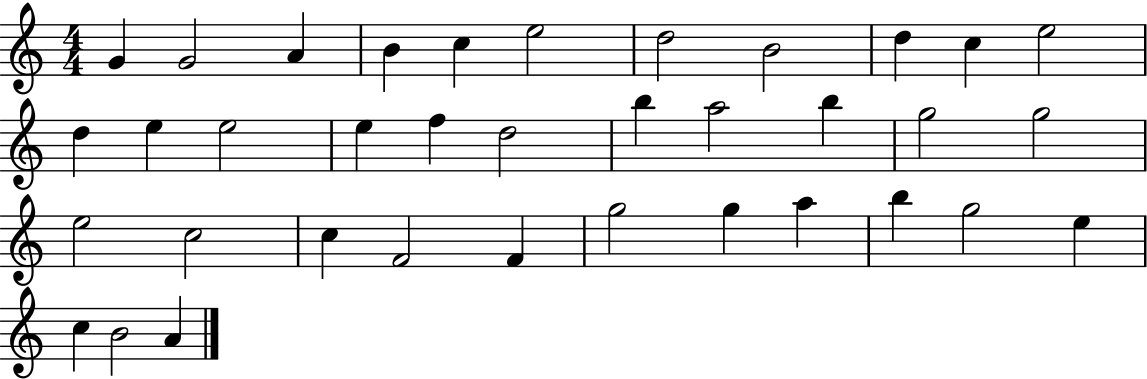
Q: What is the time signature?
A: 4/4